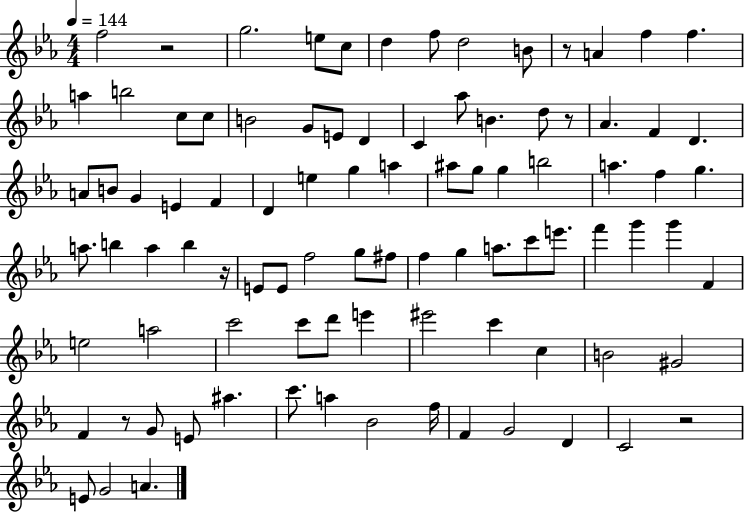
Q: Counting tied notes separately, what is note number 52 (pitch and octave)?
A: F5